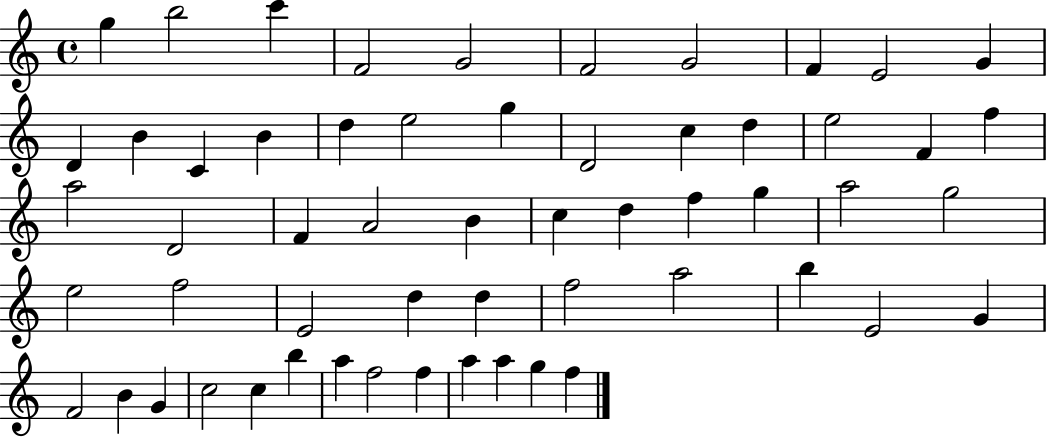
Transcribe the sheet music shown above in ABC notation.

X:1
T:
M:C
L:1/8
K:C
g2 b4 c'2 | F4 G4 | F4 G4 | F2 E4 G2 |
D2 B2 C2 B2 | d2 e4 g2 | D4 c2 d2 | e4 F2 f2 |
a4 D4 | F2 A4 B2 | c2 d2 f2 g2 | a4 g4 |
e4 f4 | E4 d2 d2 | f4 a4 | b2 E4 G2 |
F4 B2 G2 | c4 c2 b2 | a2 f4 f2 | a2 a2 g2 f2 |]